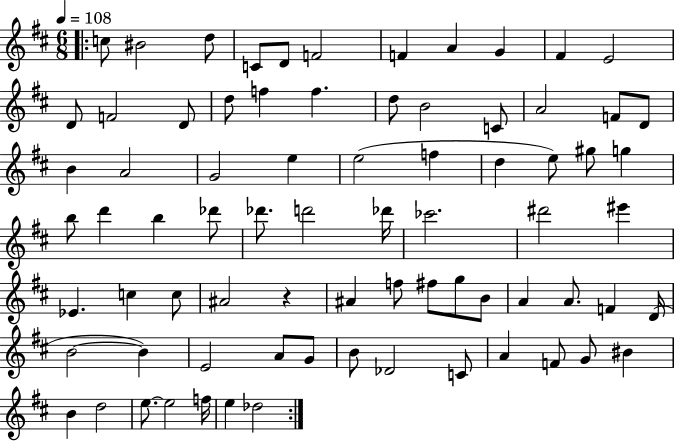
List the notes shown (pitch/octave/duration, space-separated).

C5/e B#4/h D5/e C4/e D4/e F4/h F4/q A4/q G4/q F#4/q E4/h D4/e F4/h D4/e D5/e F5/q F5/q. D5/e B4/h C4/e A4/h F4/e D4/e B4/q A4/h G4/h E5/q E5/h F5/q D5/q E5/e G#5/e G5/q B5/e D6/q B5/q Db6/e Db6/e. D6/h Db6/s Cb6/h. D#6/h E#6/q Eb4/q. C5/q C5/e A#4/h R/q A#4/q F5/e F#5/e G5/e B4/e A4/q A4/e. F4/q D4/s B4/h B4/q E4/h A4/e G4/e B4/e Db4/h C4/e A4/q F4/e G4/e B#4/q B4/q D5/h E5/e. E5/h F5/s E5/q Db5/h